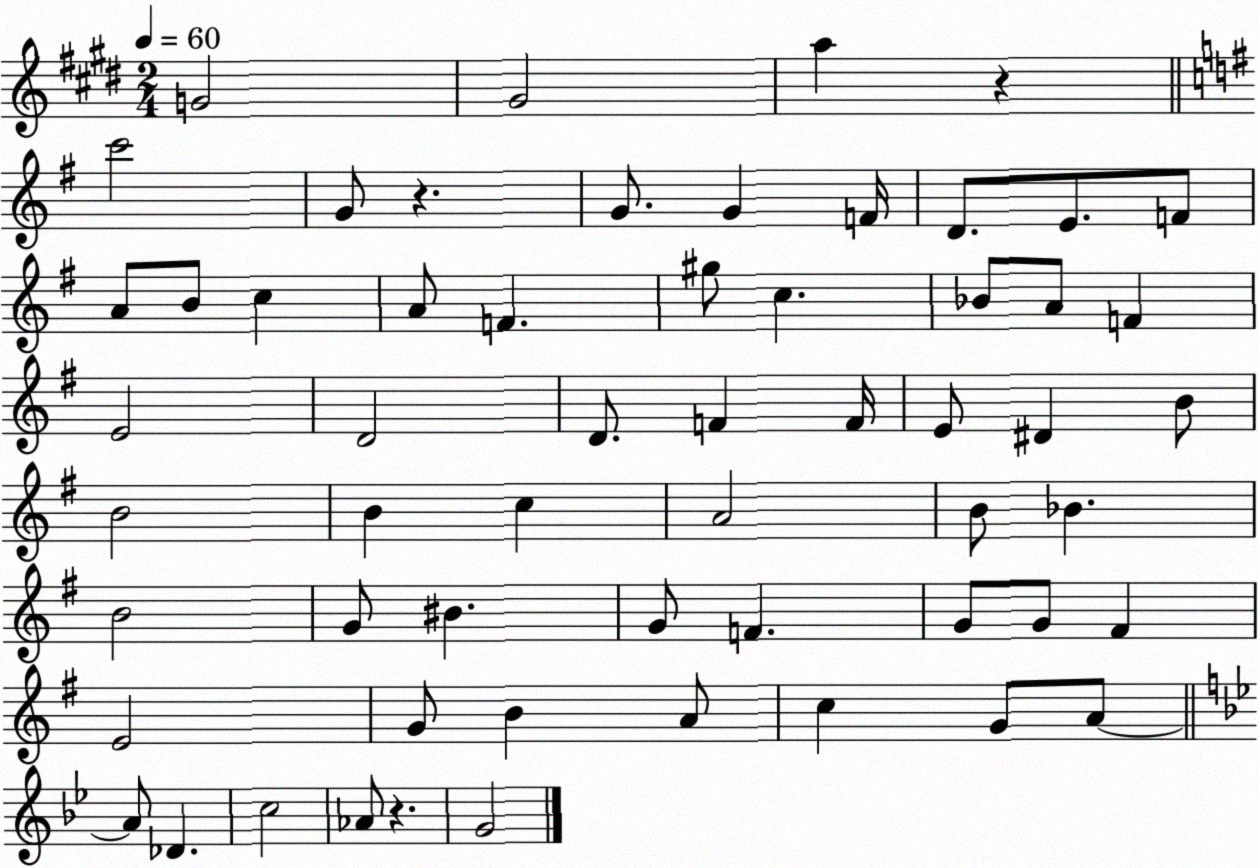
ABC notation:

X:1
T:
M:2/4
L:1/8
Q:1/4=60
K:E
=G4 | G4 | a2 z2 ||
K:Em
c'4 | G z3 | G3/2 G2 =F/2 | D3/2 E3/2 =F |
A B c2 | A =F3 | ^g c3 | _B A =F2 |
E4 | D4 | D3/2 =F2 =F/2 | E ^D2 B |
B4 | B2 c2 | A4 | B _B3 |
B4 | G ^B3 | G =F3 | G G F2 |
E4 | G B2 A | c2 G A- ||
K:Bb
A _D3 | c4 | _A z3 | G4 |]